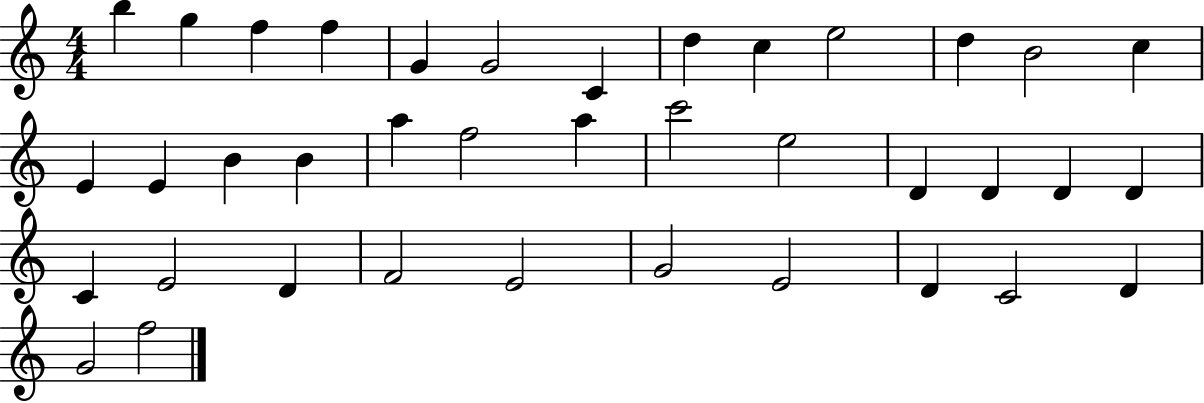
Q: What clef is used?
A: treble